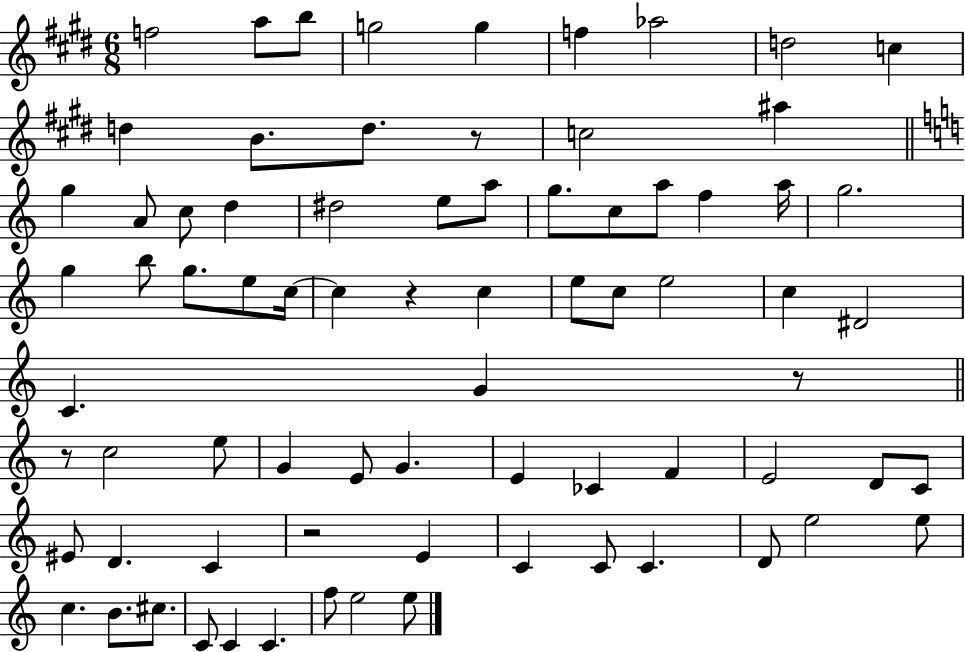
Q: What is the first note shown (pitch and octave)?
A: F5